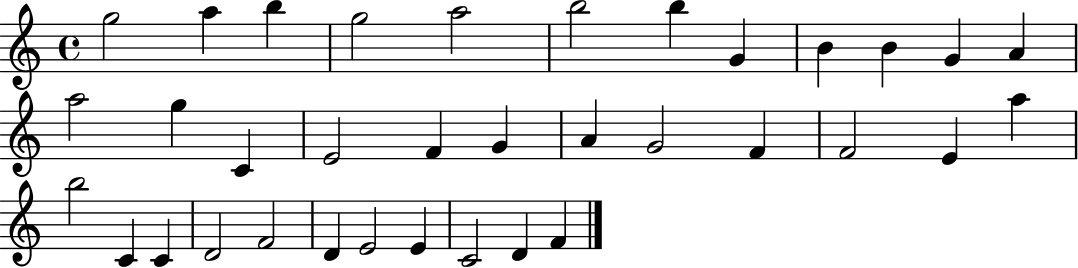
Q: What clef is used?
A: treble